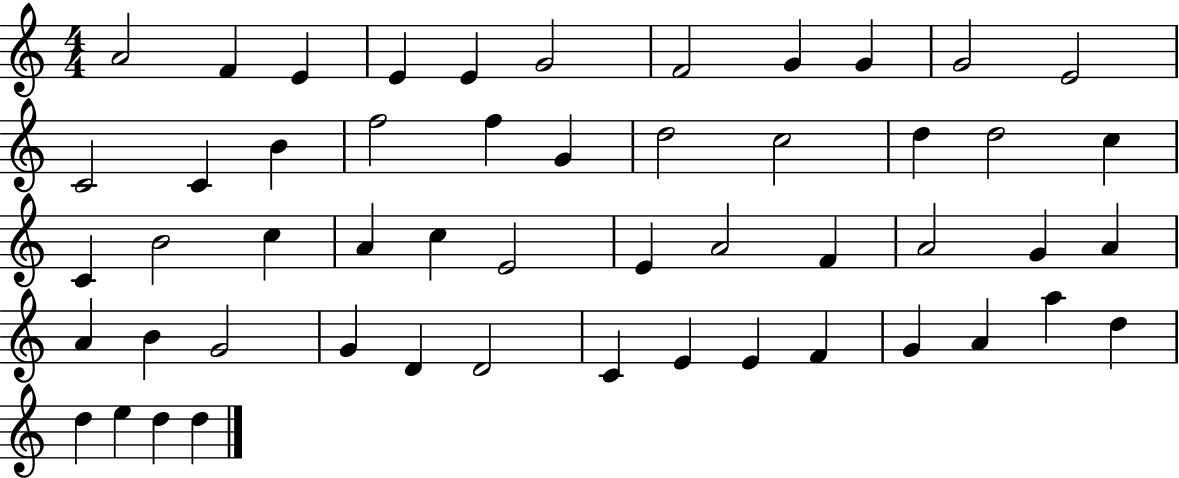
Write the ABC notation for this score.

X:1
T:
M:4/4
L:1/8
K:C
A4 F2 E2 | E2 E2 G4 | F4 G2 G2 | G4 E4 |
C4 C2 B2 | f4 f2 G2 | d4 c4 | d2 d4 c2 |
C2 B4 c2 | A2 c2 E4 | E2 A4 F2 | A4 G2 A2 |
A2 B2 G4 | G2 D2 D4 | C2 E2 E2 F2 | G2 A2 a2 d2 |
d2 e2 d2 d2 |]